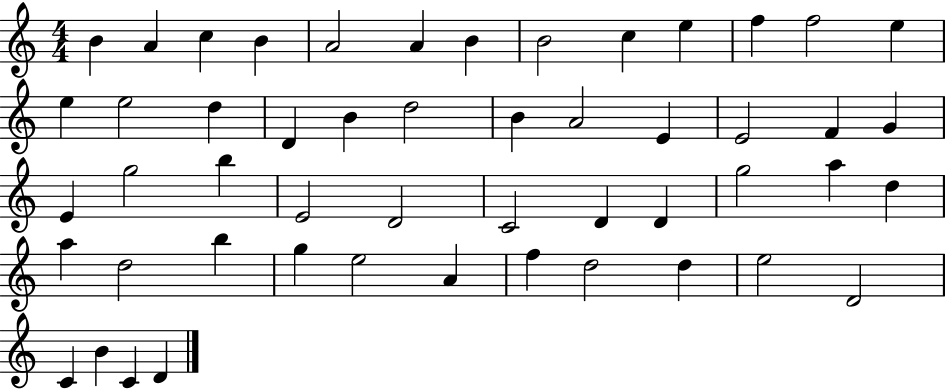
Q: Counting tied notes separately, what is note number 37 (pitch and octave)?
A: A5